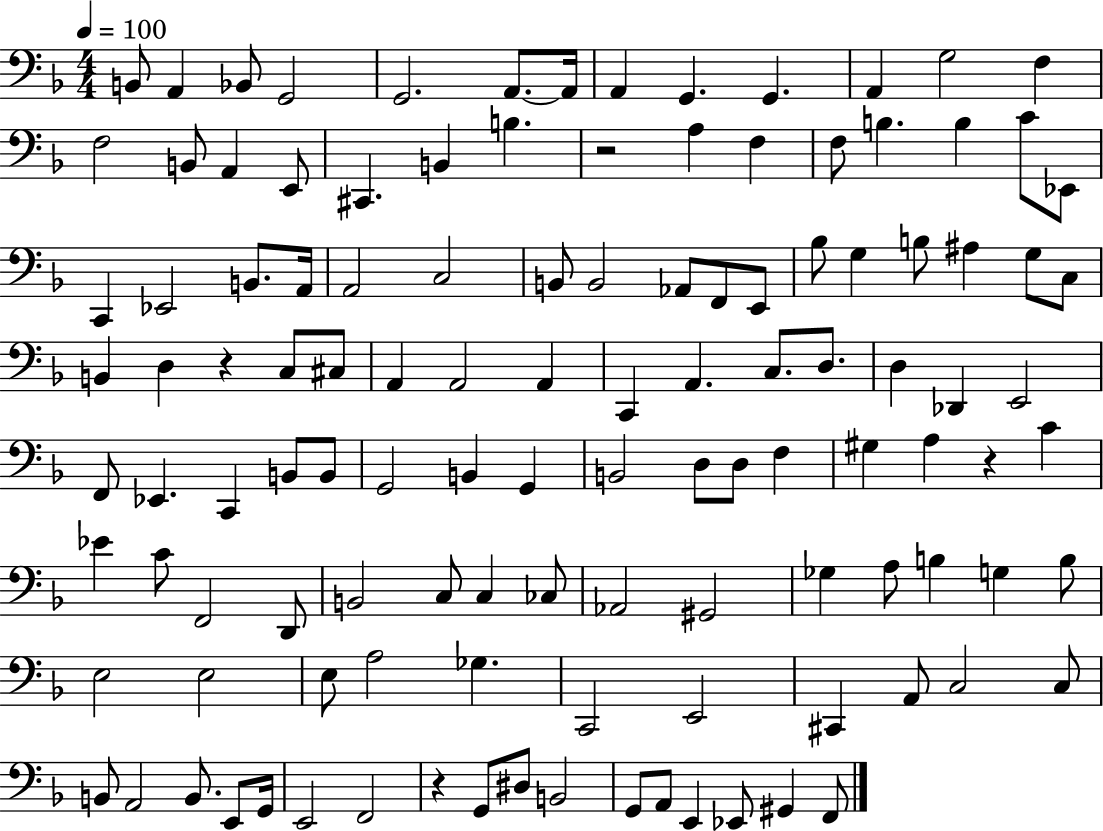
X:1
T:
M:4/4
L:1/8
Q:1/4=100
K:F clef=bass
=B,, A,,2 _B,, G,,4 | G,,6 A,,3/2- A,,/2 | A,,2 G,,3 G,,3 | A,,2 G,4 F,2 |
F,4 =B,, A,,2 E,, | ^C,,3 =B,,2 =B,3 | z4 A,2 F,2 | F, =B,3 =B,2 C _E,, |
C,,2 _E,,4 =B,,3/2 A,,/2 | A,,4 C,4 | =B,, =B,,4 _A,, F,, E,, | B, G,2 =B, ^A,2 G, C, |
=B,,2 D,2 z2 C, ^C, | A,,2 A,,4 A,,2 | C,,2 A,,3 C,3/2 D,3/2 | D,2 _D,,2 E,,4 |
F,, _E,,3 C,,2 =B,, =B,, | G,,4 =B,,2 G,,2 | =B,,4 D, D, F,2 | ^G,2 A,2 z2 C2 |
_E2 C F,,4 D,, | =B,,4 C, C,2 _C, | _A,,4 ^G,,4 | _G,2 A, =B,2 =G,2 =B, |
E,4 E,4 | E, A,4 _G,3 | C,,4 E,,4 | ^C,,2 A,, =C,4 =C, |
=B,, A,,4 =B,,3/2 E,, G,,/2 | E,,4 F,,4 | z2 G,, ^D, =B,,4 | G,, A,, E,,2 _E,, ^G,,2 F,, |]